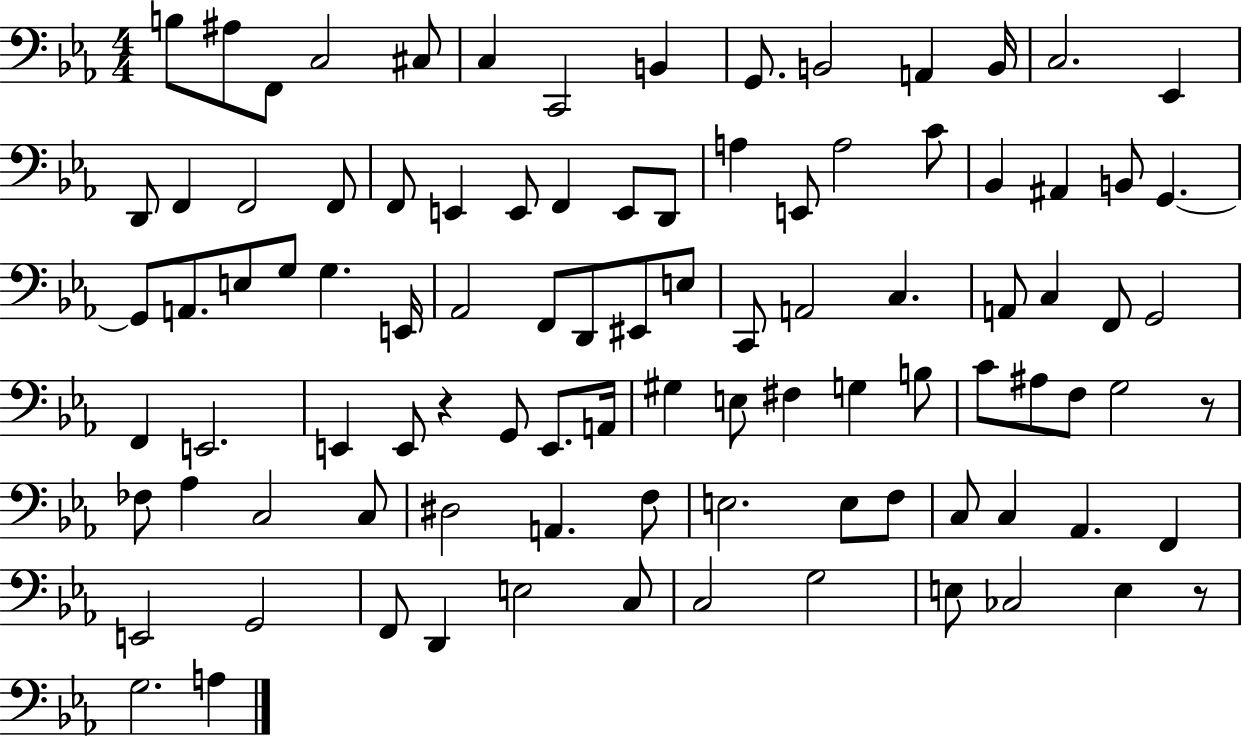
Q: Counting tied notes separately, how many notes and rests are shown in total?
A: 96